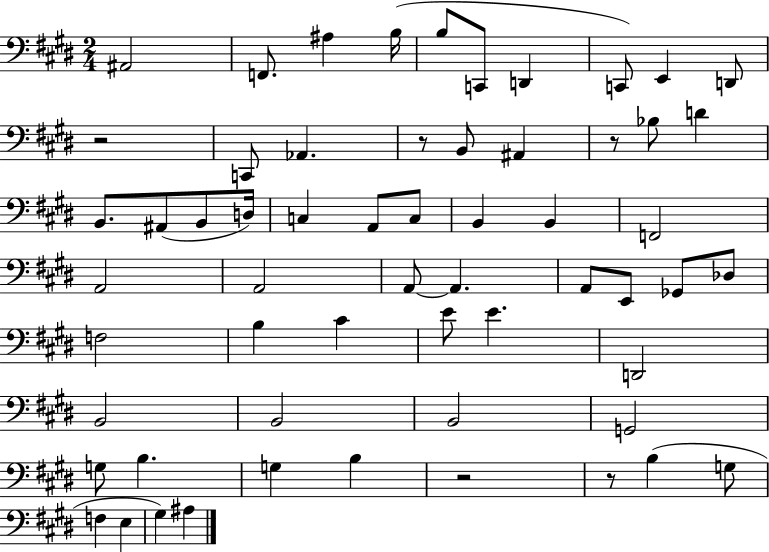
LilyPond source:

{
  \clef bass
  \numericTimeSignature
  \time 2/4
  \key e \major
  ais,2 | f,8. ais4 b16( | b8 c,8 d,4 | c,8) e,4 d,8 | \break r2 | c,8 aes,4. | r8 b,8 ais,4 | r8 bes8 d'4 | \break b,8. ais,8( b,8 d16) | c4 a,8 c8 | b,4 b,4 | f,2 | \break a,2 | a,2 | a,8~ a,4. | a,8 e,8 ges,8 des8 | \break f2 | b4 cis'4 | e'8 e'4. | d,2 | \break b,2 | b,2 | b,2 | g,2 | \break g8 b4. | g4 b4 | r2 | r8 b4( g8 | \break f4 e4 | gis4) ais4 | \bar "|."
}